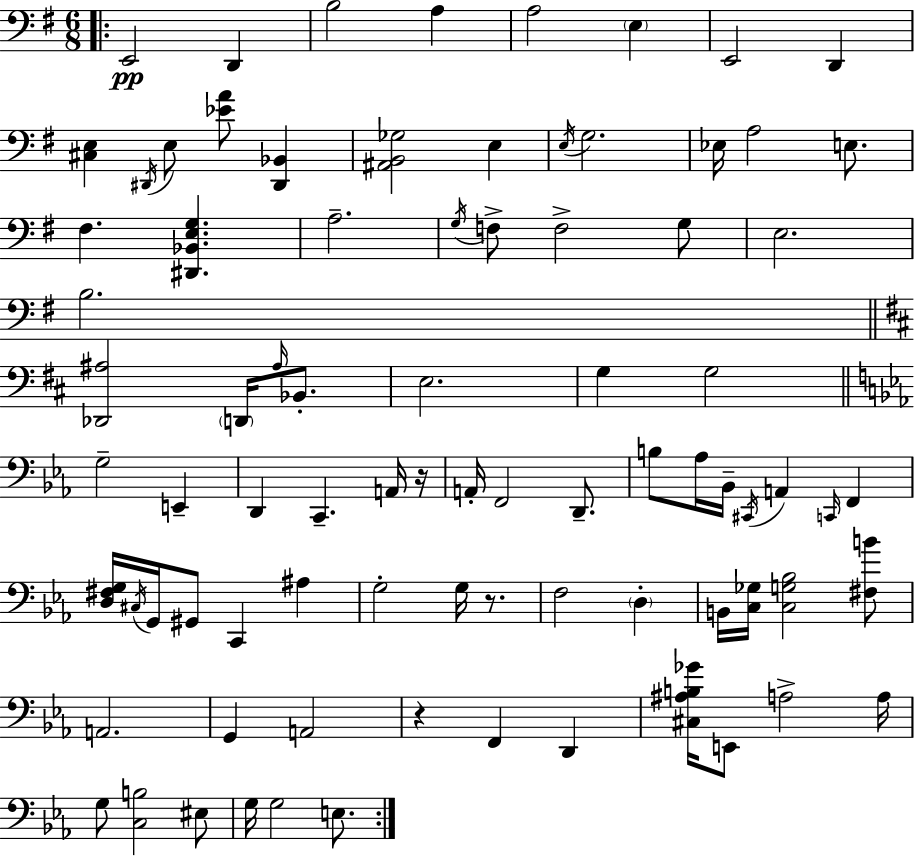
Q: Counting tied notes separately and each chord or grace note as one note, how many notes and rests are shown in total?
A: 83